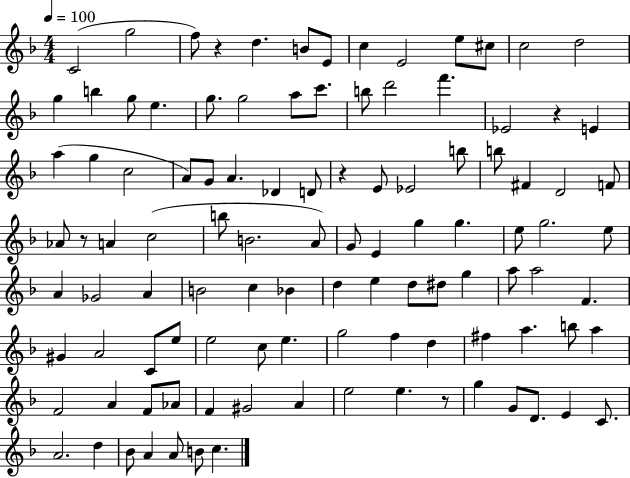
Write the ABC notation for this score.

X:1
T:
M:4/4
L:1/8
Q:1/4=100
K:F
(C4 g4 | f) z2 d3 =B E | c2 E4 e ^c | c4 d4 |
g2 =b2 g e3 | g3/2 g4 a c'3/2 | =b d'4 f'3 | _E4 z2 =E2 |
(a2 g2 c4 | A) G A3 _D2 =D | z2 E _E4 =b | =b ^F2 D4 =F |
_A z =A2 (c4 | =b =B6 A) | G E2 g2 g3 | e g6 e |
A2 _G4 A2 | =B4 c2 _B2 | d2 e2 d ^d g2 | a a4 F3 |
^G2 A4 C e | e4 c e3 | g4 f2 d2 | ^f2 a3 =b a2 |
F4 A2 F _A | F2 ^G4 A2 | e4 e3 z | g2 G D3/2 E2 C3/2 |
A6 d2 | B A2 A =B c3 |]